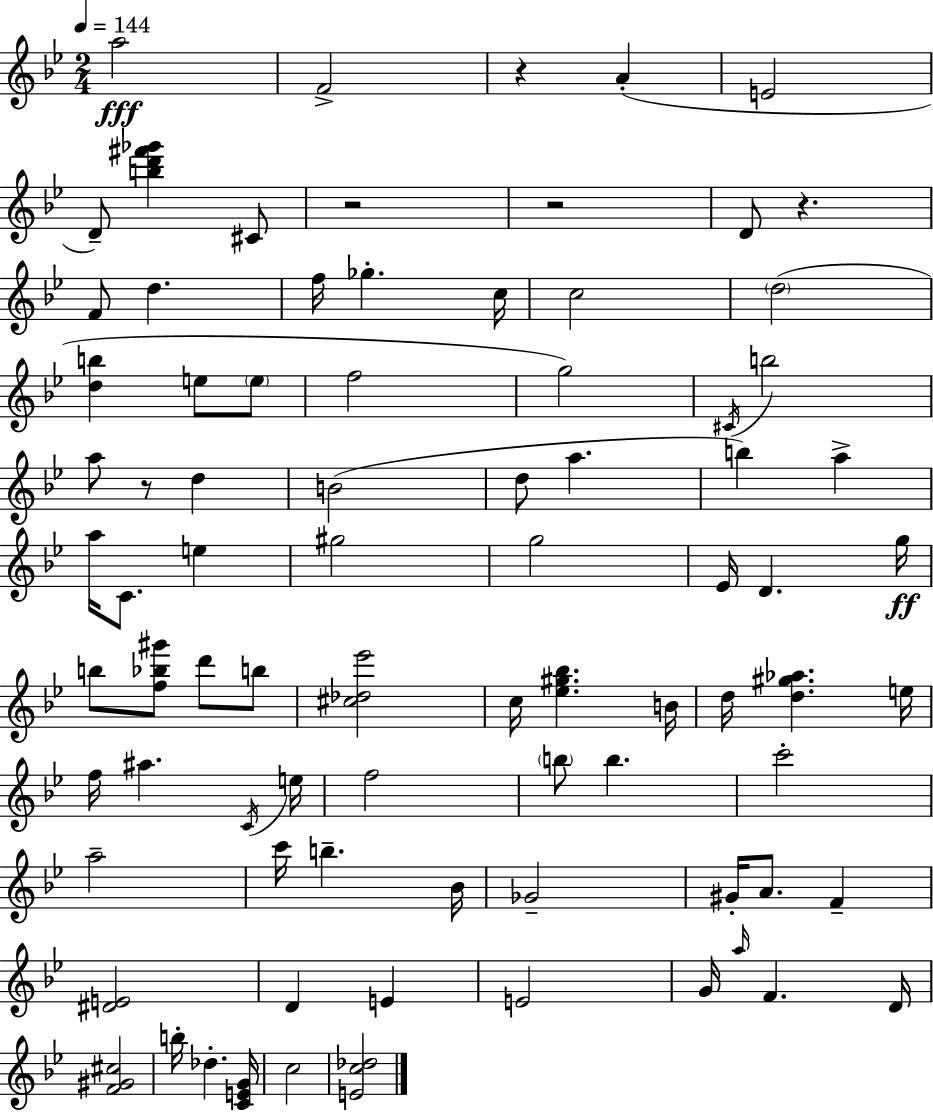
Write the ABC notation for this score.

X:1
T:
M:2/4
L:1/8
Q:1/4=144
K:Bb
!fff!a4 | !accent!F4 | z2 (.A2 | =E4 |
!tenuto!D) [=bd'^f'_g']2 ^C | z4 | z4 | D z3 |
F d3 | f/2 ._g3 c/2 | c4 | (d4 |
[d=b]2 =e =e | f4 | g4) | {/^C/2} =b4 |
a z d2 | (=B4 | d a3 | =b2) !accent!a2 |
a/2 C3/2 =e2 | ^g4 | g4 | E/2 D3 !ff!g/2 |
=b [f_b^g'] d' =b | [^c_de']4 | c/2 [e^gb]3 =B/2 | d/2 [d^g_a]3 =e/2 |
f/2 ^a3 {/C/2} =e/2 | f4 | =b =b3 | .c'4 |
!tenuto!a4 | c'/2 !tenuto!=b3 _B/2 | !tenuto!_G4 | .^G/2 A3/2 !tenuto!F2 |
[^D=E]4 | D2 =E2 | =E4 | G/2 {a/2} F3 D/2 |
[F^G^c]4 | .=b/2 ._d3 [C=EG]/2 | c4 | [=Ec_d]4 |]